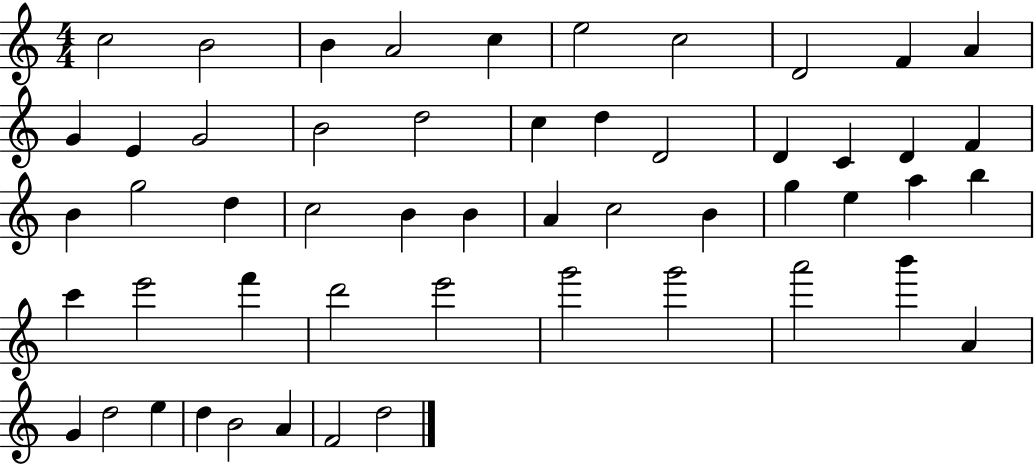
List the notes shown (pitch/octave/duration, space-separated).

C5/h B4/h B4/q A4/h C5/q E5/h C5/h D4/h F4/q A4/q G4/q E4/q G4/h B4/h D5/h C5/q D5/q D4/h D4/q C4/q D4/q F4/q B4/q G5/h D5/q C5/h B4/q B4/q A4/q C5/h B4/q G5/q E5/q A5/q B5/q C6/q E6/h F6/q D6/h E6/h G6/h G6/h A6/h B6/q A4/q G4/q D5/h E5/q D5/q B4/h A4/q F4/h D5/h